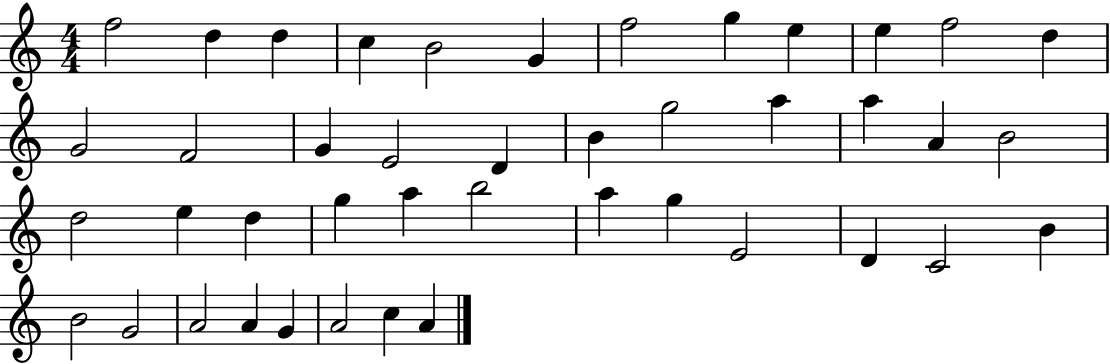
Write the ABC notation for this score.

X:1
T:
M:4/4
L:1/8
K:C
f4 d2 d2 | c2 B4 G2 | f4 g2 e2 | e2 f4 d2 |
G4 F4 | G2 E4 D2 | B2 g4 a2 | a2 A2 B4 |
d4 e2 d2 | g2 a2 b4 | a2 g2 E4 | D2 C4 B2 |
B4 G4 | A4 A2 G2 | A4 c2 A2 |]